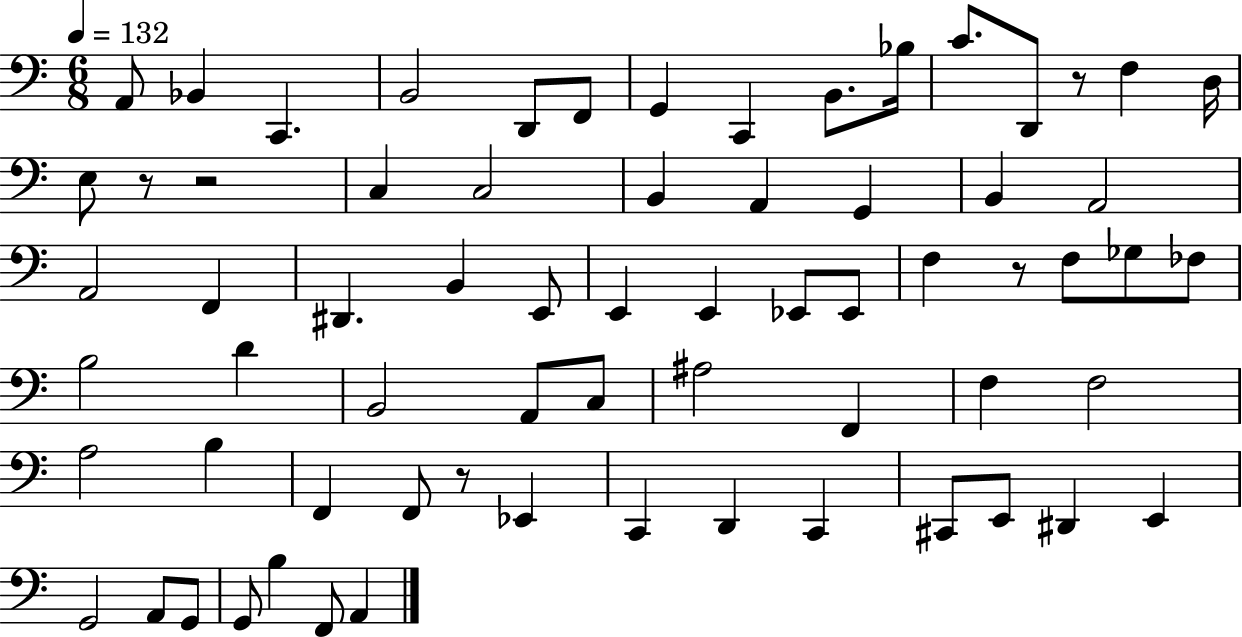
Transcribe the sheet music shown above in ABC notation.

X:1
T:
M:6/8
L:1/8
Q:1/4=132
K:C clef=bass
A,, _B,,2 C,,3 | B,,4 D,, F,, | G,,2 C,,2 B,,3/2 _B,/2 | C3/2 D,, z F,2 D,/2 |
E, z z4 | C,2 C,4 | B,,2 A,,2 G,,2 | B,,2 A,,4 |
A,,4 F,,2 | ^D,,3 B,,2 E,, | E,,2 E,,2 _E,, _E,, | F,2 z F, _G, _F, |
B,4 D2 | B,,4 A,, C, | ^A,4 F,,2 | F,2 F,4 |
A,4 B,2 | F,,2 F,, z _E,,2 | C,,2 D,,2 C,,2 | ^C,, E,, ^D,,2 E,,2 |
G,,4 A,, G,, | G,, B,2 F,, A,,2 |]